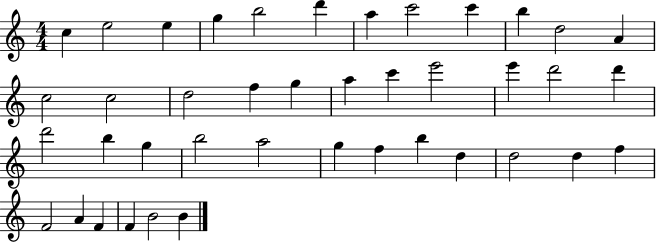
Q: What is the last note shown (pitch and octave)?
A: B4